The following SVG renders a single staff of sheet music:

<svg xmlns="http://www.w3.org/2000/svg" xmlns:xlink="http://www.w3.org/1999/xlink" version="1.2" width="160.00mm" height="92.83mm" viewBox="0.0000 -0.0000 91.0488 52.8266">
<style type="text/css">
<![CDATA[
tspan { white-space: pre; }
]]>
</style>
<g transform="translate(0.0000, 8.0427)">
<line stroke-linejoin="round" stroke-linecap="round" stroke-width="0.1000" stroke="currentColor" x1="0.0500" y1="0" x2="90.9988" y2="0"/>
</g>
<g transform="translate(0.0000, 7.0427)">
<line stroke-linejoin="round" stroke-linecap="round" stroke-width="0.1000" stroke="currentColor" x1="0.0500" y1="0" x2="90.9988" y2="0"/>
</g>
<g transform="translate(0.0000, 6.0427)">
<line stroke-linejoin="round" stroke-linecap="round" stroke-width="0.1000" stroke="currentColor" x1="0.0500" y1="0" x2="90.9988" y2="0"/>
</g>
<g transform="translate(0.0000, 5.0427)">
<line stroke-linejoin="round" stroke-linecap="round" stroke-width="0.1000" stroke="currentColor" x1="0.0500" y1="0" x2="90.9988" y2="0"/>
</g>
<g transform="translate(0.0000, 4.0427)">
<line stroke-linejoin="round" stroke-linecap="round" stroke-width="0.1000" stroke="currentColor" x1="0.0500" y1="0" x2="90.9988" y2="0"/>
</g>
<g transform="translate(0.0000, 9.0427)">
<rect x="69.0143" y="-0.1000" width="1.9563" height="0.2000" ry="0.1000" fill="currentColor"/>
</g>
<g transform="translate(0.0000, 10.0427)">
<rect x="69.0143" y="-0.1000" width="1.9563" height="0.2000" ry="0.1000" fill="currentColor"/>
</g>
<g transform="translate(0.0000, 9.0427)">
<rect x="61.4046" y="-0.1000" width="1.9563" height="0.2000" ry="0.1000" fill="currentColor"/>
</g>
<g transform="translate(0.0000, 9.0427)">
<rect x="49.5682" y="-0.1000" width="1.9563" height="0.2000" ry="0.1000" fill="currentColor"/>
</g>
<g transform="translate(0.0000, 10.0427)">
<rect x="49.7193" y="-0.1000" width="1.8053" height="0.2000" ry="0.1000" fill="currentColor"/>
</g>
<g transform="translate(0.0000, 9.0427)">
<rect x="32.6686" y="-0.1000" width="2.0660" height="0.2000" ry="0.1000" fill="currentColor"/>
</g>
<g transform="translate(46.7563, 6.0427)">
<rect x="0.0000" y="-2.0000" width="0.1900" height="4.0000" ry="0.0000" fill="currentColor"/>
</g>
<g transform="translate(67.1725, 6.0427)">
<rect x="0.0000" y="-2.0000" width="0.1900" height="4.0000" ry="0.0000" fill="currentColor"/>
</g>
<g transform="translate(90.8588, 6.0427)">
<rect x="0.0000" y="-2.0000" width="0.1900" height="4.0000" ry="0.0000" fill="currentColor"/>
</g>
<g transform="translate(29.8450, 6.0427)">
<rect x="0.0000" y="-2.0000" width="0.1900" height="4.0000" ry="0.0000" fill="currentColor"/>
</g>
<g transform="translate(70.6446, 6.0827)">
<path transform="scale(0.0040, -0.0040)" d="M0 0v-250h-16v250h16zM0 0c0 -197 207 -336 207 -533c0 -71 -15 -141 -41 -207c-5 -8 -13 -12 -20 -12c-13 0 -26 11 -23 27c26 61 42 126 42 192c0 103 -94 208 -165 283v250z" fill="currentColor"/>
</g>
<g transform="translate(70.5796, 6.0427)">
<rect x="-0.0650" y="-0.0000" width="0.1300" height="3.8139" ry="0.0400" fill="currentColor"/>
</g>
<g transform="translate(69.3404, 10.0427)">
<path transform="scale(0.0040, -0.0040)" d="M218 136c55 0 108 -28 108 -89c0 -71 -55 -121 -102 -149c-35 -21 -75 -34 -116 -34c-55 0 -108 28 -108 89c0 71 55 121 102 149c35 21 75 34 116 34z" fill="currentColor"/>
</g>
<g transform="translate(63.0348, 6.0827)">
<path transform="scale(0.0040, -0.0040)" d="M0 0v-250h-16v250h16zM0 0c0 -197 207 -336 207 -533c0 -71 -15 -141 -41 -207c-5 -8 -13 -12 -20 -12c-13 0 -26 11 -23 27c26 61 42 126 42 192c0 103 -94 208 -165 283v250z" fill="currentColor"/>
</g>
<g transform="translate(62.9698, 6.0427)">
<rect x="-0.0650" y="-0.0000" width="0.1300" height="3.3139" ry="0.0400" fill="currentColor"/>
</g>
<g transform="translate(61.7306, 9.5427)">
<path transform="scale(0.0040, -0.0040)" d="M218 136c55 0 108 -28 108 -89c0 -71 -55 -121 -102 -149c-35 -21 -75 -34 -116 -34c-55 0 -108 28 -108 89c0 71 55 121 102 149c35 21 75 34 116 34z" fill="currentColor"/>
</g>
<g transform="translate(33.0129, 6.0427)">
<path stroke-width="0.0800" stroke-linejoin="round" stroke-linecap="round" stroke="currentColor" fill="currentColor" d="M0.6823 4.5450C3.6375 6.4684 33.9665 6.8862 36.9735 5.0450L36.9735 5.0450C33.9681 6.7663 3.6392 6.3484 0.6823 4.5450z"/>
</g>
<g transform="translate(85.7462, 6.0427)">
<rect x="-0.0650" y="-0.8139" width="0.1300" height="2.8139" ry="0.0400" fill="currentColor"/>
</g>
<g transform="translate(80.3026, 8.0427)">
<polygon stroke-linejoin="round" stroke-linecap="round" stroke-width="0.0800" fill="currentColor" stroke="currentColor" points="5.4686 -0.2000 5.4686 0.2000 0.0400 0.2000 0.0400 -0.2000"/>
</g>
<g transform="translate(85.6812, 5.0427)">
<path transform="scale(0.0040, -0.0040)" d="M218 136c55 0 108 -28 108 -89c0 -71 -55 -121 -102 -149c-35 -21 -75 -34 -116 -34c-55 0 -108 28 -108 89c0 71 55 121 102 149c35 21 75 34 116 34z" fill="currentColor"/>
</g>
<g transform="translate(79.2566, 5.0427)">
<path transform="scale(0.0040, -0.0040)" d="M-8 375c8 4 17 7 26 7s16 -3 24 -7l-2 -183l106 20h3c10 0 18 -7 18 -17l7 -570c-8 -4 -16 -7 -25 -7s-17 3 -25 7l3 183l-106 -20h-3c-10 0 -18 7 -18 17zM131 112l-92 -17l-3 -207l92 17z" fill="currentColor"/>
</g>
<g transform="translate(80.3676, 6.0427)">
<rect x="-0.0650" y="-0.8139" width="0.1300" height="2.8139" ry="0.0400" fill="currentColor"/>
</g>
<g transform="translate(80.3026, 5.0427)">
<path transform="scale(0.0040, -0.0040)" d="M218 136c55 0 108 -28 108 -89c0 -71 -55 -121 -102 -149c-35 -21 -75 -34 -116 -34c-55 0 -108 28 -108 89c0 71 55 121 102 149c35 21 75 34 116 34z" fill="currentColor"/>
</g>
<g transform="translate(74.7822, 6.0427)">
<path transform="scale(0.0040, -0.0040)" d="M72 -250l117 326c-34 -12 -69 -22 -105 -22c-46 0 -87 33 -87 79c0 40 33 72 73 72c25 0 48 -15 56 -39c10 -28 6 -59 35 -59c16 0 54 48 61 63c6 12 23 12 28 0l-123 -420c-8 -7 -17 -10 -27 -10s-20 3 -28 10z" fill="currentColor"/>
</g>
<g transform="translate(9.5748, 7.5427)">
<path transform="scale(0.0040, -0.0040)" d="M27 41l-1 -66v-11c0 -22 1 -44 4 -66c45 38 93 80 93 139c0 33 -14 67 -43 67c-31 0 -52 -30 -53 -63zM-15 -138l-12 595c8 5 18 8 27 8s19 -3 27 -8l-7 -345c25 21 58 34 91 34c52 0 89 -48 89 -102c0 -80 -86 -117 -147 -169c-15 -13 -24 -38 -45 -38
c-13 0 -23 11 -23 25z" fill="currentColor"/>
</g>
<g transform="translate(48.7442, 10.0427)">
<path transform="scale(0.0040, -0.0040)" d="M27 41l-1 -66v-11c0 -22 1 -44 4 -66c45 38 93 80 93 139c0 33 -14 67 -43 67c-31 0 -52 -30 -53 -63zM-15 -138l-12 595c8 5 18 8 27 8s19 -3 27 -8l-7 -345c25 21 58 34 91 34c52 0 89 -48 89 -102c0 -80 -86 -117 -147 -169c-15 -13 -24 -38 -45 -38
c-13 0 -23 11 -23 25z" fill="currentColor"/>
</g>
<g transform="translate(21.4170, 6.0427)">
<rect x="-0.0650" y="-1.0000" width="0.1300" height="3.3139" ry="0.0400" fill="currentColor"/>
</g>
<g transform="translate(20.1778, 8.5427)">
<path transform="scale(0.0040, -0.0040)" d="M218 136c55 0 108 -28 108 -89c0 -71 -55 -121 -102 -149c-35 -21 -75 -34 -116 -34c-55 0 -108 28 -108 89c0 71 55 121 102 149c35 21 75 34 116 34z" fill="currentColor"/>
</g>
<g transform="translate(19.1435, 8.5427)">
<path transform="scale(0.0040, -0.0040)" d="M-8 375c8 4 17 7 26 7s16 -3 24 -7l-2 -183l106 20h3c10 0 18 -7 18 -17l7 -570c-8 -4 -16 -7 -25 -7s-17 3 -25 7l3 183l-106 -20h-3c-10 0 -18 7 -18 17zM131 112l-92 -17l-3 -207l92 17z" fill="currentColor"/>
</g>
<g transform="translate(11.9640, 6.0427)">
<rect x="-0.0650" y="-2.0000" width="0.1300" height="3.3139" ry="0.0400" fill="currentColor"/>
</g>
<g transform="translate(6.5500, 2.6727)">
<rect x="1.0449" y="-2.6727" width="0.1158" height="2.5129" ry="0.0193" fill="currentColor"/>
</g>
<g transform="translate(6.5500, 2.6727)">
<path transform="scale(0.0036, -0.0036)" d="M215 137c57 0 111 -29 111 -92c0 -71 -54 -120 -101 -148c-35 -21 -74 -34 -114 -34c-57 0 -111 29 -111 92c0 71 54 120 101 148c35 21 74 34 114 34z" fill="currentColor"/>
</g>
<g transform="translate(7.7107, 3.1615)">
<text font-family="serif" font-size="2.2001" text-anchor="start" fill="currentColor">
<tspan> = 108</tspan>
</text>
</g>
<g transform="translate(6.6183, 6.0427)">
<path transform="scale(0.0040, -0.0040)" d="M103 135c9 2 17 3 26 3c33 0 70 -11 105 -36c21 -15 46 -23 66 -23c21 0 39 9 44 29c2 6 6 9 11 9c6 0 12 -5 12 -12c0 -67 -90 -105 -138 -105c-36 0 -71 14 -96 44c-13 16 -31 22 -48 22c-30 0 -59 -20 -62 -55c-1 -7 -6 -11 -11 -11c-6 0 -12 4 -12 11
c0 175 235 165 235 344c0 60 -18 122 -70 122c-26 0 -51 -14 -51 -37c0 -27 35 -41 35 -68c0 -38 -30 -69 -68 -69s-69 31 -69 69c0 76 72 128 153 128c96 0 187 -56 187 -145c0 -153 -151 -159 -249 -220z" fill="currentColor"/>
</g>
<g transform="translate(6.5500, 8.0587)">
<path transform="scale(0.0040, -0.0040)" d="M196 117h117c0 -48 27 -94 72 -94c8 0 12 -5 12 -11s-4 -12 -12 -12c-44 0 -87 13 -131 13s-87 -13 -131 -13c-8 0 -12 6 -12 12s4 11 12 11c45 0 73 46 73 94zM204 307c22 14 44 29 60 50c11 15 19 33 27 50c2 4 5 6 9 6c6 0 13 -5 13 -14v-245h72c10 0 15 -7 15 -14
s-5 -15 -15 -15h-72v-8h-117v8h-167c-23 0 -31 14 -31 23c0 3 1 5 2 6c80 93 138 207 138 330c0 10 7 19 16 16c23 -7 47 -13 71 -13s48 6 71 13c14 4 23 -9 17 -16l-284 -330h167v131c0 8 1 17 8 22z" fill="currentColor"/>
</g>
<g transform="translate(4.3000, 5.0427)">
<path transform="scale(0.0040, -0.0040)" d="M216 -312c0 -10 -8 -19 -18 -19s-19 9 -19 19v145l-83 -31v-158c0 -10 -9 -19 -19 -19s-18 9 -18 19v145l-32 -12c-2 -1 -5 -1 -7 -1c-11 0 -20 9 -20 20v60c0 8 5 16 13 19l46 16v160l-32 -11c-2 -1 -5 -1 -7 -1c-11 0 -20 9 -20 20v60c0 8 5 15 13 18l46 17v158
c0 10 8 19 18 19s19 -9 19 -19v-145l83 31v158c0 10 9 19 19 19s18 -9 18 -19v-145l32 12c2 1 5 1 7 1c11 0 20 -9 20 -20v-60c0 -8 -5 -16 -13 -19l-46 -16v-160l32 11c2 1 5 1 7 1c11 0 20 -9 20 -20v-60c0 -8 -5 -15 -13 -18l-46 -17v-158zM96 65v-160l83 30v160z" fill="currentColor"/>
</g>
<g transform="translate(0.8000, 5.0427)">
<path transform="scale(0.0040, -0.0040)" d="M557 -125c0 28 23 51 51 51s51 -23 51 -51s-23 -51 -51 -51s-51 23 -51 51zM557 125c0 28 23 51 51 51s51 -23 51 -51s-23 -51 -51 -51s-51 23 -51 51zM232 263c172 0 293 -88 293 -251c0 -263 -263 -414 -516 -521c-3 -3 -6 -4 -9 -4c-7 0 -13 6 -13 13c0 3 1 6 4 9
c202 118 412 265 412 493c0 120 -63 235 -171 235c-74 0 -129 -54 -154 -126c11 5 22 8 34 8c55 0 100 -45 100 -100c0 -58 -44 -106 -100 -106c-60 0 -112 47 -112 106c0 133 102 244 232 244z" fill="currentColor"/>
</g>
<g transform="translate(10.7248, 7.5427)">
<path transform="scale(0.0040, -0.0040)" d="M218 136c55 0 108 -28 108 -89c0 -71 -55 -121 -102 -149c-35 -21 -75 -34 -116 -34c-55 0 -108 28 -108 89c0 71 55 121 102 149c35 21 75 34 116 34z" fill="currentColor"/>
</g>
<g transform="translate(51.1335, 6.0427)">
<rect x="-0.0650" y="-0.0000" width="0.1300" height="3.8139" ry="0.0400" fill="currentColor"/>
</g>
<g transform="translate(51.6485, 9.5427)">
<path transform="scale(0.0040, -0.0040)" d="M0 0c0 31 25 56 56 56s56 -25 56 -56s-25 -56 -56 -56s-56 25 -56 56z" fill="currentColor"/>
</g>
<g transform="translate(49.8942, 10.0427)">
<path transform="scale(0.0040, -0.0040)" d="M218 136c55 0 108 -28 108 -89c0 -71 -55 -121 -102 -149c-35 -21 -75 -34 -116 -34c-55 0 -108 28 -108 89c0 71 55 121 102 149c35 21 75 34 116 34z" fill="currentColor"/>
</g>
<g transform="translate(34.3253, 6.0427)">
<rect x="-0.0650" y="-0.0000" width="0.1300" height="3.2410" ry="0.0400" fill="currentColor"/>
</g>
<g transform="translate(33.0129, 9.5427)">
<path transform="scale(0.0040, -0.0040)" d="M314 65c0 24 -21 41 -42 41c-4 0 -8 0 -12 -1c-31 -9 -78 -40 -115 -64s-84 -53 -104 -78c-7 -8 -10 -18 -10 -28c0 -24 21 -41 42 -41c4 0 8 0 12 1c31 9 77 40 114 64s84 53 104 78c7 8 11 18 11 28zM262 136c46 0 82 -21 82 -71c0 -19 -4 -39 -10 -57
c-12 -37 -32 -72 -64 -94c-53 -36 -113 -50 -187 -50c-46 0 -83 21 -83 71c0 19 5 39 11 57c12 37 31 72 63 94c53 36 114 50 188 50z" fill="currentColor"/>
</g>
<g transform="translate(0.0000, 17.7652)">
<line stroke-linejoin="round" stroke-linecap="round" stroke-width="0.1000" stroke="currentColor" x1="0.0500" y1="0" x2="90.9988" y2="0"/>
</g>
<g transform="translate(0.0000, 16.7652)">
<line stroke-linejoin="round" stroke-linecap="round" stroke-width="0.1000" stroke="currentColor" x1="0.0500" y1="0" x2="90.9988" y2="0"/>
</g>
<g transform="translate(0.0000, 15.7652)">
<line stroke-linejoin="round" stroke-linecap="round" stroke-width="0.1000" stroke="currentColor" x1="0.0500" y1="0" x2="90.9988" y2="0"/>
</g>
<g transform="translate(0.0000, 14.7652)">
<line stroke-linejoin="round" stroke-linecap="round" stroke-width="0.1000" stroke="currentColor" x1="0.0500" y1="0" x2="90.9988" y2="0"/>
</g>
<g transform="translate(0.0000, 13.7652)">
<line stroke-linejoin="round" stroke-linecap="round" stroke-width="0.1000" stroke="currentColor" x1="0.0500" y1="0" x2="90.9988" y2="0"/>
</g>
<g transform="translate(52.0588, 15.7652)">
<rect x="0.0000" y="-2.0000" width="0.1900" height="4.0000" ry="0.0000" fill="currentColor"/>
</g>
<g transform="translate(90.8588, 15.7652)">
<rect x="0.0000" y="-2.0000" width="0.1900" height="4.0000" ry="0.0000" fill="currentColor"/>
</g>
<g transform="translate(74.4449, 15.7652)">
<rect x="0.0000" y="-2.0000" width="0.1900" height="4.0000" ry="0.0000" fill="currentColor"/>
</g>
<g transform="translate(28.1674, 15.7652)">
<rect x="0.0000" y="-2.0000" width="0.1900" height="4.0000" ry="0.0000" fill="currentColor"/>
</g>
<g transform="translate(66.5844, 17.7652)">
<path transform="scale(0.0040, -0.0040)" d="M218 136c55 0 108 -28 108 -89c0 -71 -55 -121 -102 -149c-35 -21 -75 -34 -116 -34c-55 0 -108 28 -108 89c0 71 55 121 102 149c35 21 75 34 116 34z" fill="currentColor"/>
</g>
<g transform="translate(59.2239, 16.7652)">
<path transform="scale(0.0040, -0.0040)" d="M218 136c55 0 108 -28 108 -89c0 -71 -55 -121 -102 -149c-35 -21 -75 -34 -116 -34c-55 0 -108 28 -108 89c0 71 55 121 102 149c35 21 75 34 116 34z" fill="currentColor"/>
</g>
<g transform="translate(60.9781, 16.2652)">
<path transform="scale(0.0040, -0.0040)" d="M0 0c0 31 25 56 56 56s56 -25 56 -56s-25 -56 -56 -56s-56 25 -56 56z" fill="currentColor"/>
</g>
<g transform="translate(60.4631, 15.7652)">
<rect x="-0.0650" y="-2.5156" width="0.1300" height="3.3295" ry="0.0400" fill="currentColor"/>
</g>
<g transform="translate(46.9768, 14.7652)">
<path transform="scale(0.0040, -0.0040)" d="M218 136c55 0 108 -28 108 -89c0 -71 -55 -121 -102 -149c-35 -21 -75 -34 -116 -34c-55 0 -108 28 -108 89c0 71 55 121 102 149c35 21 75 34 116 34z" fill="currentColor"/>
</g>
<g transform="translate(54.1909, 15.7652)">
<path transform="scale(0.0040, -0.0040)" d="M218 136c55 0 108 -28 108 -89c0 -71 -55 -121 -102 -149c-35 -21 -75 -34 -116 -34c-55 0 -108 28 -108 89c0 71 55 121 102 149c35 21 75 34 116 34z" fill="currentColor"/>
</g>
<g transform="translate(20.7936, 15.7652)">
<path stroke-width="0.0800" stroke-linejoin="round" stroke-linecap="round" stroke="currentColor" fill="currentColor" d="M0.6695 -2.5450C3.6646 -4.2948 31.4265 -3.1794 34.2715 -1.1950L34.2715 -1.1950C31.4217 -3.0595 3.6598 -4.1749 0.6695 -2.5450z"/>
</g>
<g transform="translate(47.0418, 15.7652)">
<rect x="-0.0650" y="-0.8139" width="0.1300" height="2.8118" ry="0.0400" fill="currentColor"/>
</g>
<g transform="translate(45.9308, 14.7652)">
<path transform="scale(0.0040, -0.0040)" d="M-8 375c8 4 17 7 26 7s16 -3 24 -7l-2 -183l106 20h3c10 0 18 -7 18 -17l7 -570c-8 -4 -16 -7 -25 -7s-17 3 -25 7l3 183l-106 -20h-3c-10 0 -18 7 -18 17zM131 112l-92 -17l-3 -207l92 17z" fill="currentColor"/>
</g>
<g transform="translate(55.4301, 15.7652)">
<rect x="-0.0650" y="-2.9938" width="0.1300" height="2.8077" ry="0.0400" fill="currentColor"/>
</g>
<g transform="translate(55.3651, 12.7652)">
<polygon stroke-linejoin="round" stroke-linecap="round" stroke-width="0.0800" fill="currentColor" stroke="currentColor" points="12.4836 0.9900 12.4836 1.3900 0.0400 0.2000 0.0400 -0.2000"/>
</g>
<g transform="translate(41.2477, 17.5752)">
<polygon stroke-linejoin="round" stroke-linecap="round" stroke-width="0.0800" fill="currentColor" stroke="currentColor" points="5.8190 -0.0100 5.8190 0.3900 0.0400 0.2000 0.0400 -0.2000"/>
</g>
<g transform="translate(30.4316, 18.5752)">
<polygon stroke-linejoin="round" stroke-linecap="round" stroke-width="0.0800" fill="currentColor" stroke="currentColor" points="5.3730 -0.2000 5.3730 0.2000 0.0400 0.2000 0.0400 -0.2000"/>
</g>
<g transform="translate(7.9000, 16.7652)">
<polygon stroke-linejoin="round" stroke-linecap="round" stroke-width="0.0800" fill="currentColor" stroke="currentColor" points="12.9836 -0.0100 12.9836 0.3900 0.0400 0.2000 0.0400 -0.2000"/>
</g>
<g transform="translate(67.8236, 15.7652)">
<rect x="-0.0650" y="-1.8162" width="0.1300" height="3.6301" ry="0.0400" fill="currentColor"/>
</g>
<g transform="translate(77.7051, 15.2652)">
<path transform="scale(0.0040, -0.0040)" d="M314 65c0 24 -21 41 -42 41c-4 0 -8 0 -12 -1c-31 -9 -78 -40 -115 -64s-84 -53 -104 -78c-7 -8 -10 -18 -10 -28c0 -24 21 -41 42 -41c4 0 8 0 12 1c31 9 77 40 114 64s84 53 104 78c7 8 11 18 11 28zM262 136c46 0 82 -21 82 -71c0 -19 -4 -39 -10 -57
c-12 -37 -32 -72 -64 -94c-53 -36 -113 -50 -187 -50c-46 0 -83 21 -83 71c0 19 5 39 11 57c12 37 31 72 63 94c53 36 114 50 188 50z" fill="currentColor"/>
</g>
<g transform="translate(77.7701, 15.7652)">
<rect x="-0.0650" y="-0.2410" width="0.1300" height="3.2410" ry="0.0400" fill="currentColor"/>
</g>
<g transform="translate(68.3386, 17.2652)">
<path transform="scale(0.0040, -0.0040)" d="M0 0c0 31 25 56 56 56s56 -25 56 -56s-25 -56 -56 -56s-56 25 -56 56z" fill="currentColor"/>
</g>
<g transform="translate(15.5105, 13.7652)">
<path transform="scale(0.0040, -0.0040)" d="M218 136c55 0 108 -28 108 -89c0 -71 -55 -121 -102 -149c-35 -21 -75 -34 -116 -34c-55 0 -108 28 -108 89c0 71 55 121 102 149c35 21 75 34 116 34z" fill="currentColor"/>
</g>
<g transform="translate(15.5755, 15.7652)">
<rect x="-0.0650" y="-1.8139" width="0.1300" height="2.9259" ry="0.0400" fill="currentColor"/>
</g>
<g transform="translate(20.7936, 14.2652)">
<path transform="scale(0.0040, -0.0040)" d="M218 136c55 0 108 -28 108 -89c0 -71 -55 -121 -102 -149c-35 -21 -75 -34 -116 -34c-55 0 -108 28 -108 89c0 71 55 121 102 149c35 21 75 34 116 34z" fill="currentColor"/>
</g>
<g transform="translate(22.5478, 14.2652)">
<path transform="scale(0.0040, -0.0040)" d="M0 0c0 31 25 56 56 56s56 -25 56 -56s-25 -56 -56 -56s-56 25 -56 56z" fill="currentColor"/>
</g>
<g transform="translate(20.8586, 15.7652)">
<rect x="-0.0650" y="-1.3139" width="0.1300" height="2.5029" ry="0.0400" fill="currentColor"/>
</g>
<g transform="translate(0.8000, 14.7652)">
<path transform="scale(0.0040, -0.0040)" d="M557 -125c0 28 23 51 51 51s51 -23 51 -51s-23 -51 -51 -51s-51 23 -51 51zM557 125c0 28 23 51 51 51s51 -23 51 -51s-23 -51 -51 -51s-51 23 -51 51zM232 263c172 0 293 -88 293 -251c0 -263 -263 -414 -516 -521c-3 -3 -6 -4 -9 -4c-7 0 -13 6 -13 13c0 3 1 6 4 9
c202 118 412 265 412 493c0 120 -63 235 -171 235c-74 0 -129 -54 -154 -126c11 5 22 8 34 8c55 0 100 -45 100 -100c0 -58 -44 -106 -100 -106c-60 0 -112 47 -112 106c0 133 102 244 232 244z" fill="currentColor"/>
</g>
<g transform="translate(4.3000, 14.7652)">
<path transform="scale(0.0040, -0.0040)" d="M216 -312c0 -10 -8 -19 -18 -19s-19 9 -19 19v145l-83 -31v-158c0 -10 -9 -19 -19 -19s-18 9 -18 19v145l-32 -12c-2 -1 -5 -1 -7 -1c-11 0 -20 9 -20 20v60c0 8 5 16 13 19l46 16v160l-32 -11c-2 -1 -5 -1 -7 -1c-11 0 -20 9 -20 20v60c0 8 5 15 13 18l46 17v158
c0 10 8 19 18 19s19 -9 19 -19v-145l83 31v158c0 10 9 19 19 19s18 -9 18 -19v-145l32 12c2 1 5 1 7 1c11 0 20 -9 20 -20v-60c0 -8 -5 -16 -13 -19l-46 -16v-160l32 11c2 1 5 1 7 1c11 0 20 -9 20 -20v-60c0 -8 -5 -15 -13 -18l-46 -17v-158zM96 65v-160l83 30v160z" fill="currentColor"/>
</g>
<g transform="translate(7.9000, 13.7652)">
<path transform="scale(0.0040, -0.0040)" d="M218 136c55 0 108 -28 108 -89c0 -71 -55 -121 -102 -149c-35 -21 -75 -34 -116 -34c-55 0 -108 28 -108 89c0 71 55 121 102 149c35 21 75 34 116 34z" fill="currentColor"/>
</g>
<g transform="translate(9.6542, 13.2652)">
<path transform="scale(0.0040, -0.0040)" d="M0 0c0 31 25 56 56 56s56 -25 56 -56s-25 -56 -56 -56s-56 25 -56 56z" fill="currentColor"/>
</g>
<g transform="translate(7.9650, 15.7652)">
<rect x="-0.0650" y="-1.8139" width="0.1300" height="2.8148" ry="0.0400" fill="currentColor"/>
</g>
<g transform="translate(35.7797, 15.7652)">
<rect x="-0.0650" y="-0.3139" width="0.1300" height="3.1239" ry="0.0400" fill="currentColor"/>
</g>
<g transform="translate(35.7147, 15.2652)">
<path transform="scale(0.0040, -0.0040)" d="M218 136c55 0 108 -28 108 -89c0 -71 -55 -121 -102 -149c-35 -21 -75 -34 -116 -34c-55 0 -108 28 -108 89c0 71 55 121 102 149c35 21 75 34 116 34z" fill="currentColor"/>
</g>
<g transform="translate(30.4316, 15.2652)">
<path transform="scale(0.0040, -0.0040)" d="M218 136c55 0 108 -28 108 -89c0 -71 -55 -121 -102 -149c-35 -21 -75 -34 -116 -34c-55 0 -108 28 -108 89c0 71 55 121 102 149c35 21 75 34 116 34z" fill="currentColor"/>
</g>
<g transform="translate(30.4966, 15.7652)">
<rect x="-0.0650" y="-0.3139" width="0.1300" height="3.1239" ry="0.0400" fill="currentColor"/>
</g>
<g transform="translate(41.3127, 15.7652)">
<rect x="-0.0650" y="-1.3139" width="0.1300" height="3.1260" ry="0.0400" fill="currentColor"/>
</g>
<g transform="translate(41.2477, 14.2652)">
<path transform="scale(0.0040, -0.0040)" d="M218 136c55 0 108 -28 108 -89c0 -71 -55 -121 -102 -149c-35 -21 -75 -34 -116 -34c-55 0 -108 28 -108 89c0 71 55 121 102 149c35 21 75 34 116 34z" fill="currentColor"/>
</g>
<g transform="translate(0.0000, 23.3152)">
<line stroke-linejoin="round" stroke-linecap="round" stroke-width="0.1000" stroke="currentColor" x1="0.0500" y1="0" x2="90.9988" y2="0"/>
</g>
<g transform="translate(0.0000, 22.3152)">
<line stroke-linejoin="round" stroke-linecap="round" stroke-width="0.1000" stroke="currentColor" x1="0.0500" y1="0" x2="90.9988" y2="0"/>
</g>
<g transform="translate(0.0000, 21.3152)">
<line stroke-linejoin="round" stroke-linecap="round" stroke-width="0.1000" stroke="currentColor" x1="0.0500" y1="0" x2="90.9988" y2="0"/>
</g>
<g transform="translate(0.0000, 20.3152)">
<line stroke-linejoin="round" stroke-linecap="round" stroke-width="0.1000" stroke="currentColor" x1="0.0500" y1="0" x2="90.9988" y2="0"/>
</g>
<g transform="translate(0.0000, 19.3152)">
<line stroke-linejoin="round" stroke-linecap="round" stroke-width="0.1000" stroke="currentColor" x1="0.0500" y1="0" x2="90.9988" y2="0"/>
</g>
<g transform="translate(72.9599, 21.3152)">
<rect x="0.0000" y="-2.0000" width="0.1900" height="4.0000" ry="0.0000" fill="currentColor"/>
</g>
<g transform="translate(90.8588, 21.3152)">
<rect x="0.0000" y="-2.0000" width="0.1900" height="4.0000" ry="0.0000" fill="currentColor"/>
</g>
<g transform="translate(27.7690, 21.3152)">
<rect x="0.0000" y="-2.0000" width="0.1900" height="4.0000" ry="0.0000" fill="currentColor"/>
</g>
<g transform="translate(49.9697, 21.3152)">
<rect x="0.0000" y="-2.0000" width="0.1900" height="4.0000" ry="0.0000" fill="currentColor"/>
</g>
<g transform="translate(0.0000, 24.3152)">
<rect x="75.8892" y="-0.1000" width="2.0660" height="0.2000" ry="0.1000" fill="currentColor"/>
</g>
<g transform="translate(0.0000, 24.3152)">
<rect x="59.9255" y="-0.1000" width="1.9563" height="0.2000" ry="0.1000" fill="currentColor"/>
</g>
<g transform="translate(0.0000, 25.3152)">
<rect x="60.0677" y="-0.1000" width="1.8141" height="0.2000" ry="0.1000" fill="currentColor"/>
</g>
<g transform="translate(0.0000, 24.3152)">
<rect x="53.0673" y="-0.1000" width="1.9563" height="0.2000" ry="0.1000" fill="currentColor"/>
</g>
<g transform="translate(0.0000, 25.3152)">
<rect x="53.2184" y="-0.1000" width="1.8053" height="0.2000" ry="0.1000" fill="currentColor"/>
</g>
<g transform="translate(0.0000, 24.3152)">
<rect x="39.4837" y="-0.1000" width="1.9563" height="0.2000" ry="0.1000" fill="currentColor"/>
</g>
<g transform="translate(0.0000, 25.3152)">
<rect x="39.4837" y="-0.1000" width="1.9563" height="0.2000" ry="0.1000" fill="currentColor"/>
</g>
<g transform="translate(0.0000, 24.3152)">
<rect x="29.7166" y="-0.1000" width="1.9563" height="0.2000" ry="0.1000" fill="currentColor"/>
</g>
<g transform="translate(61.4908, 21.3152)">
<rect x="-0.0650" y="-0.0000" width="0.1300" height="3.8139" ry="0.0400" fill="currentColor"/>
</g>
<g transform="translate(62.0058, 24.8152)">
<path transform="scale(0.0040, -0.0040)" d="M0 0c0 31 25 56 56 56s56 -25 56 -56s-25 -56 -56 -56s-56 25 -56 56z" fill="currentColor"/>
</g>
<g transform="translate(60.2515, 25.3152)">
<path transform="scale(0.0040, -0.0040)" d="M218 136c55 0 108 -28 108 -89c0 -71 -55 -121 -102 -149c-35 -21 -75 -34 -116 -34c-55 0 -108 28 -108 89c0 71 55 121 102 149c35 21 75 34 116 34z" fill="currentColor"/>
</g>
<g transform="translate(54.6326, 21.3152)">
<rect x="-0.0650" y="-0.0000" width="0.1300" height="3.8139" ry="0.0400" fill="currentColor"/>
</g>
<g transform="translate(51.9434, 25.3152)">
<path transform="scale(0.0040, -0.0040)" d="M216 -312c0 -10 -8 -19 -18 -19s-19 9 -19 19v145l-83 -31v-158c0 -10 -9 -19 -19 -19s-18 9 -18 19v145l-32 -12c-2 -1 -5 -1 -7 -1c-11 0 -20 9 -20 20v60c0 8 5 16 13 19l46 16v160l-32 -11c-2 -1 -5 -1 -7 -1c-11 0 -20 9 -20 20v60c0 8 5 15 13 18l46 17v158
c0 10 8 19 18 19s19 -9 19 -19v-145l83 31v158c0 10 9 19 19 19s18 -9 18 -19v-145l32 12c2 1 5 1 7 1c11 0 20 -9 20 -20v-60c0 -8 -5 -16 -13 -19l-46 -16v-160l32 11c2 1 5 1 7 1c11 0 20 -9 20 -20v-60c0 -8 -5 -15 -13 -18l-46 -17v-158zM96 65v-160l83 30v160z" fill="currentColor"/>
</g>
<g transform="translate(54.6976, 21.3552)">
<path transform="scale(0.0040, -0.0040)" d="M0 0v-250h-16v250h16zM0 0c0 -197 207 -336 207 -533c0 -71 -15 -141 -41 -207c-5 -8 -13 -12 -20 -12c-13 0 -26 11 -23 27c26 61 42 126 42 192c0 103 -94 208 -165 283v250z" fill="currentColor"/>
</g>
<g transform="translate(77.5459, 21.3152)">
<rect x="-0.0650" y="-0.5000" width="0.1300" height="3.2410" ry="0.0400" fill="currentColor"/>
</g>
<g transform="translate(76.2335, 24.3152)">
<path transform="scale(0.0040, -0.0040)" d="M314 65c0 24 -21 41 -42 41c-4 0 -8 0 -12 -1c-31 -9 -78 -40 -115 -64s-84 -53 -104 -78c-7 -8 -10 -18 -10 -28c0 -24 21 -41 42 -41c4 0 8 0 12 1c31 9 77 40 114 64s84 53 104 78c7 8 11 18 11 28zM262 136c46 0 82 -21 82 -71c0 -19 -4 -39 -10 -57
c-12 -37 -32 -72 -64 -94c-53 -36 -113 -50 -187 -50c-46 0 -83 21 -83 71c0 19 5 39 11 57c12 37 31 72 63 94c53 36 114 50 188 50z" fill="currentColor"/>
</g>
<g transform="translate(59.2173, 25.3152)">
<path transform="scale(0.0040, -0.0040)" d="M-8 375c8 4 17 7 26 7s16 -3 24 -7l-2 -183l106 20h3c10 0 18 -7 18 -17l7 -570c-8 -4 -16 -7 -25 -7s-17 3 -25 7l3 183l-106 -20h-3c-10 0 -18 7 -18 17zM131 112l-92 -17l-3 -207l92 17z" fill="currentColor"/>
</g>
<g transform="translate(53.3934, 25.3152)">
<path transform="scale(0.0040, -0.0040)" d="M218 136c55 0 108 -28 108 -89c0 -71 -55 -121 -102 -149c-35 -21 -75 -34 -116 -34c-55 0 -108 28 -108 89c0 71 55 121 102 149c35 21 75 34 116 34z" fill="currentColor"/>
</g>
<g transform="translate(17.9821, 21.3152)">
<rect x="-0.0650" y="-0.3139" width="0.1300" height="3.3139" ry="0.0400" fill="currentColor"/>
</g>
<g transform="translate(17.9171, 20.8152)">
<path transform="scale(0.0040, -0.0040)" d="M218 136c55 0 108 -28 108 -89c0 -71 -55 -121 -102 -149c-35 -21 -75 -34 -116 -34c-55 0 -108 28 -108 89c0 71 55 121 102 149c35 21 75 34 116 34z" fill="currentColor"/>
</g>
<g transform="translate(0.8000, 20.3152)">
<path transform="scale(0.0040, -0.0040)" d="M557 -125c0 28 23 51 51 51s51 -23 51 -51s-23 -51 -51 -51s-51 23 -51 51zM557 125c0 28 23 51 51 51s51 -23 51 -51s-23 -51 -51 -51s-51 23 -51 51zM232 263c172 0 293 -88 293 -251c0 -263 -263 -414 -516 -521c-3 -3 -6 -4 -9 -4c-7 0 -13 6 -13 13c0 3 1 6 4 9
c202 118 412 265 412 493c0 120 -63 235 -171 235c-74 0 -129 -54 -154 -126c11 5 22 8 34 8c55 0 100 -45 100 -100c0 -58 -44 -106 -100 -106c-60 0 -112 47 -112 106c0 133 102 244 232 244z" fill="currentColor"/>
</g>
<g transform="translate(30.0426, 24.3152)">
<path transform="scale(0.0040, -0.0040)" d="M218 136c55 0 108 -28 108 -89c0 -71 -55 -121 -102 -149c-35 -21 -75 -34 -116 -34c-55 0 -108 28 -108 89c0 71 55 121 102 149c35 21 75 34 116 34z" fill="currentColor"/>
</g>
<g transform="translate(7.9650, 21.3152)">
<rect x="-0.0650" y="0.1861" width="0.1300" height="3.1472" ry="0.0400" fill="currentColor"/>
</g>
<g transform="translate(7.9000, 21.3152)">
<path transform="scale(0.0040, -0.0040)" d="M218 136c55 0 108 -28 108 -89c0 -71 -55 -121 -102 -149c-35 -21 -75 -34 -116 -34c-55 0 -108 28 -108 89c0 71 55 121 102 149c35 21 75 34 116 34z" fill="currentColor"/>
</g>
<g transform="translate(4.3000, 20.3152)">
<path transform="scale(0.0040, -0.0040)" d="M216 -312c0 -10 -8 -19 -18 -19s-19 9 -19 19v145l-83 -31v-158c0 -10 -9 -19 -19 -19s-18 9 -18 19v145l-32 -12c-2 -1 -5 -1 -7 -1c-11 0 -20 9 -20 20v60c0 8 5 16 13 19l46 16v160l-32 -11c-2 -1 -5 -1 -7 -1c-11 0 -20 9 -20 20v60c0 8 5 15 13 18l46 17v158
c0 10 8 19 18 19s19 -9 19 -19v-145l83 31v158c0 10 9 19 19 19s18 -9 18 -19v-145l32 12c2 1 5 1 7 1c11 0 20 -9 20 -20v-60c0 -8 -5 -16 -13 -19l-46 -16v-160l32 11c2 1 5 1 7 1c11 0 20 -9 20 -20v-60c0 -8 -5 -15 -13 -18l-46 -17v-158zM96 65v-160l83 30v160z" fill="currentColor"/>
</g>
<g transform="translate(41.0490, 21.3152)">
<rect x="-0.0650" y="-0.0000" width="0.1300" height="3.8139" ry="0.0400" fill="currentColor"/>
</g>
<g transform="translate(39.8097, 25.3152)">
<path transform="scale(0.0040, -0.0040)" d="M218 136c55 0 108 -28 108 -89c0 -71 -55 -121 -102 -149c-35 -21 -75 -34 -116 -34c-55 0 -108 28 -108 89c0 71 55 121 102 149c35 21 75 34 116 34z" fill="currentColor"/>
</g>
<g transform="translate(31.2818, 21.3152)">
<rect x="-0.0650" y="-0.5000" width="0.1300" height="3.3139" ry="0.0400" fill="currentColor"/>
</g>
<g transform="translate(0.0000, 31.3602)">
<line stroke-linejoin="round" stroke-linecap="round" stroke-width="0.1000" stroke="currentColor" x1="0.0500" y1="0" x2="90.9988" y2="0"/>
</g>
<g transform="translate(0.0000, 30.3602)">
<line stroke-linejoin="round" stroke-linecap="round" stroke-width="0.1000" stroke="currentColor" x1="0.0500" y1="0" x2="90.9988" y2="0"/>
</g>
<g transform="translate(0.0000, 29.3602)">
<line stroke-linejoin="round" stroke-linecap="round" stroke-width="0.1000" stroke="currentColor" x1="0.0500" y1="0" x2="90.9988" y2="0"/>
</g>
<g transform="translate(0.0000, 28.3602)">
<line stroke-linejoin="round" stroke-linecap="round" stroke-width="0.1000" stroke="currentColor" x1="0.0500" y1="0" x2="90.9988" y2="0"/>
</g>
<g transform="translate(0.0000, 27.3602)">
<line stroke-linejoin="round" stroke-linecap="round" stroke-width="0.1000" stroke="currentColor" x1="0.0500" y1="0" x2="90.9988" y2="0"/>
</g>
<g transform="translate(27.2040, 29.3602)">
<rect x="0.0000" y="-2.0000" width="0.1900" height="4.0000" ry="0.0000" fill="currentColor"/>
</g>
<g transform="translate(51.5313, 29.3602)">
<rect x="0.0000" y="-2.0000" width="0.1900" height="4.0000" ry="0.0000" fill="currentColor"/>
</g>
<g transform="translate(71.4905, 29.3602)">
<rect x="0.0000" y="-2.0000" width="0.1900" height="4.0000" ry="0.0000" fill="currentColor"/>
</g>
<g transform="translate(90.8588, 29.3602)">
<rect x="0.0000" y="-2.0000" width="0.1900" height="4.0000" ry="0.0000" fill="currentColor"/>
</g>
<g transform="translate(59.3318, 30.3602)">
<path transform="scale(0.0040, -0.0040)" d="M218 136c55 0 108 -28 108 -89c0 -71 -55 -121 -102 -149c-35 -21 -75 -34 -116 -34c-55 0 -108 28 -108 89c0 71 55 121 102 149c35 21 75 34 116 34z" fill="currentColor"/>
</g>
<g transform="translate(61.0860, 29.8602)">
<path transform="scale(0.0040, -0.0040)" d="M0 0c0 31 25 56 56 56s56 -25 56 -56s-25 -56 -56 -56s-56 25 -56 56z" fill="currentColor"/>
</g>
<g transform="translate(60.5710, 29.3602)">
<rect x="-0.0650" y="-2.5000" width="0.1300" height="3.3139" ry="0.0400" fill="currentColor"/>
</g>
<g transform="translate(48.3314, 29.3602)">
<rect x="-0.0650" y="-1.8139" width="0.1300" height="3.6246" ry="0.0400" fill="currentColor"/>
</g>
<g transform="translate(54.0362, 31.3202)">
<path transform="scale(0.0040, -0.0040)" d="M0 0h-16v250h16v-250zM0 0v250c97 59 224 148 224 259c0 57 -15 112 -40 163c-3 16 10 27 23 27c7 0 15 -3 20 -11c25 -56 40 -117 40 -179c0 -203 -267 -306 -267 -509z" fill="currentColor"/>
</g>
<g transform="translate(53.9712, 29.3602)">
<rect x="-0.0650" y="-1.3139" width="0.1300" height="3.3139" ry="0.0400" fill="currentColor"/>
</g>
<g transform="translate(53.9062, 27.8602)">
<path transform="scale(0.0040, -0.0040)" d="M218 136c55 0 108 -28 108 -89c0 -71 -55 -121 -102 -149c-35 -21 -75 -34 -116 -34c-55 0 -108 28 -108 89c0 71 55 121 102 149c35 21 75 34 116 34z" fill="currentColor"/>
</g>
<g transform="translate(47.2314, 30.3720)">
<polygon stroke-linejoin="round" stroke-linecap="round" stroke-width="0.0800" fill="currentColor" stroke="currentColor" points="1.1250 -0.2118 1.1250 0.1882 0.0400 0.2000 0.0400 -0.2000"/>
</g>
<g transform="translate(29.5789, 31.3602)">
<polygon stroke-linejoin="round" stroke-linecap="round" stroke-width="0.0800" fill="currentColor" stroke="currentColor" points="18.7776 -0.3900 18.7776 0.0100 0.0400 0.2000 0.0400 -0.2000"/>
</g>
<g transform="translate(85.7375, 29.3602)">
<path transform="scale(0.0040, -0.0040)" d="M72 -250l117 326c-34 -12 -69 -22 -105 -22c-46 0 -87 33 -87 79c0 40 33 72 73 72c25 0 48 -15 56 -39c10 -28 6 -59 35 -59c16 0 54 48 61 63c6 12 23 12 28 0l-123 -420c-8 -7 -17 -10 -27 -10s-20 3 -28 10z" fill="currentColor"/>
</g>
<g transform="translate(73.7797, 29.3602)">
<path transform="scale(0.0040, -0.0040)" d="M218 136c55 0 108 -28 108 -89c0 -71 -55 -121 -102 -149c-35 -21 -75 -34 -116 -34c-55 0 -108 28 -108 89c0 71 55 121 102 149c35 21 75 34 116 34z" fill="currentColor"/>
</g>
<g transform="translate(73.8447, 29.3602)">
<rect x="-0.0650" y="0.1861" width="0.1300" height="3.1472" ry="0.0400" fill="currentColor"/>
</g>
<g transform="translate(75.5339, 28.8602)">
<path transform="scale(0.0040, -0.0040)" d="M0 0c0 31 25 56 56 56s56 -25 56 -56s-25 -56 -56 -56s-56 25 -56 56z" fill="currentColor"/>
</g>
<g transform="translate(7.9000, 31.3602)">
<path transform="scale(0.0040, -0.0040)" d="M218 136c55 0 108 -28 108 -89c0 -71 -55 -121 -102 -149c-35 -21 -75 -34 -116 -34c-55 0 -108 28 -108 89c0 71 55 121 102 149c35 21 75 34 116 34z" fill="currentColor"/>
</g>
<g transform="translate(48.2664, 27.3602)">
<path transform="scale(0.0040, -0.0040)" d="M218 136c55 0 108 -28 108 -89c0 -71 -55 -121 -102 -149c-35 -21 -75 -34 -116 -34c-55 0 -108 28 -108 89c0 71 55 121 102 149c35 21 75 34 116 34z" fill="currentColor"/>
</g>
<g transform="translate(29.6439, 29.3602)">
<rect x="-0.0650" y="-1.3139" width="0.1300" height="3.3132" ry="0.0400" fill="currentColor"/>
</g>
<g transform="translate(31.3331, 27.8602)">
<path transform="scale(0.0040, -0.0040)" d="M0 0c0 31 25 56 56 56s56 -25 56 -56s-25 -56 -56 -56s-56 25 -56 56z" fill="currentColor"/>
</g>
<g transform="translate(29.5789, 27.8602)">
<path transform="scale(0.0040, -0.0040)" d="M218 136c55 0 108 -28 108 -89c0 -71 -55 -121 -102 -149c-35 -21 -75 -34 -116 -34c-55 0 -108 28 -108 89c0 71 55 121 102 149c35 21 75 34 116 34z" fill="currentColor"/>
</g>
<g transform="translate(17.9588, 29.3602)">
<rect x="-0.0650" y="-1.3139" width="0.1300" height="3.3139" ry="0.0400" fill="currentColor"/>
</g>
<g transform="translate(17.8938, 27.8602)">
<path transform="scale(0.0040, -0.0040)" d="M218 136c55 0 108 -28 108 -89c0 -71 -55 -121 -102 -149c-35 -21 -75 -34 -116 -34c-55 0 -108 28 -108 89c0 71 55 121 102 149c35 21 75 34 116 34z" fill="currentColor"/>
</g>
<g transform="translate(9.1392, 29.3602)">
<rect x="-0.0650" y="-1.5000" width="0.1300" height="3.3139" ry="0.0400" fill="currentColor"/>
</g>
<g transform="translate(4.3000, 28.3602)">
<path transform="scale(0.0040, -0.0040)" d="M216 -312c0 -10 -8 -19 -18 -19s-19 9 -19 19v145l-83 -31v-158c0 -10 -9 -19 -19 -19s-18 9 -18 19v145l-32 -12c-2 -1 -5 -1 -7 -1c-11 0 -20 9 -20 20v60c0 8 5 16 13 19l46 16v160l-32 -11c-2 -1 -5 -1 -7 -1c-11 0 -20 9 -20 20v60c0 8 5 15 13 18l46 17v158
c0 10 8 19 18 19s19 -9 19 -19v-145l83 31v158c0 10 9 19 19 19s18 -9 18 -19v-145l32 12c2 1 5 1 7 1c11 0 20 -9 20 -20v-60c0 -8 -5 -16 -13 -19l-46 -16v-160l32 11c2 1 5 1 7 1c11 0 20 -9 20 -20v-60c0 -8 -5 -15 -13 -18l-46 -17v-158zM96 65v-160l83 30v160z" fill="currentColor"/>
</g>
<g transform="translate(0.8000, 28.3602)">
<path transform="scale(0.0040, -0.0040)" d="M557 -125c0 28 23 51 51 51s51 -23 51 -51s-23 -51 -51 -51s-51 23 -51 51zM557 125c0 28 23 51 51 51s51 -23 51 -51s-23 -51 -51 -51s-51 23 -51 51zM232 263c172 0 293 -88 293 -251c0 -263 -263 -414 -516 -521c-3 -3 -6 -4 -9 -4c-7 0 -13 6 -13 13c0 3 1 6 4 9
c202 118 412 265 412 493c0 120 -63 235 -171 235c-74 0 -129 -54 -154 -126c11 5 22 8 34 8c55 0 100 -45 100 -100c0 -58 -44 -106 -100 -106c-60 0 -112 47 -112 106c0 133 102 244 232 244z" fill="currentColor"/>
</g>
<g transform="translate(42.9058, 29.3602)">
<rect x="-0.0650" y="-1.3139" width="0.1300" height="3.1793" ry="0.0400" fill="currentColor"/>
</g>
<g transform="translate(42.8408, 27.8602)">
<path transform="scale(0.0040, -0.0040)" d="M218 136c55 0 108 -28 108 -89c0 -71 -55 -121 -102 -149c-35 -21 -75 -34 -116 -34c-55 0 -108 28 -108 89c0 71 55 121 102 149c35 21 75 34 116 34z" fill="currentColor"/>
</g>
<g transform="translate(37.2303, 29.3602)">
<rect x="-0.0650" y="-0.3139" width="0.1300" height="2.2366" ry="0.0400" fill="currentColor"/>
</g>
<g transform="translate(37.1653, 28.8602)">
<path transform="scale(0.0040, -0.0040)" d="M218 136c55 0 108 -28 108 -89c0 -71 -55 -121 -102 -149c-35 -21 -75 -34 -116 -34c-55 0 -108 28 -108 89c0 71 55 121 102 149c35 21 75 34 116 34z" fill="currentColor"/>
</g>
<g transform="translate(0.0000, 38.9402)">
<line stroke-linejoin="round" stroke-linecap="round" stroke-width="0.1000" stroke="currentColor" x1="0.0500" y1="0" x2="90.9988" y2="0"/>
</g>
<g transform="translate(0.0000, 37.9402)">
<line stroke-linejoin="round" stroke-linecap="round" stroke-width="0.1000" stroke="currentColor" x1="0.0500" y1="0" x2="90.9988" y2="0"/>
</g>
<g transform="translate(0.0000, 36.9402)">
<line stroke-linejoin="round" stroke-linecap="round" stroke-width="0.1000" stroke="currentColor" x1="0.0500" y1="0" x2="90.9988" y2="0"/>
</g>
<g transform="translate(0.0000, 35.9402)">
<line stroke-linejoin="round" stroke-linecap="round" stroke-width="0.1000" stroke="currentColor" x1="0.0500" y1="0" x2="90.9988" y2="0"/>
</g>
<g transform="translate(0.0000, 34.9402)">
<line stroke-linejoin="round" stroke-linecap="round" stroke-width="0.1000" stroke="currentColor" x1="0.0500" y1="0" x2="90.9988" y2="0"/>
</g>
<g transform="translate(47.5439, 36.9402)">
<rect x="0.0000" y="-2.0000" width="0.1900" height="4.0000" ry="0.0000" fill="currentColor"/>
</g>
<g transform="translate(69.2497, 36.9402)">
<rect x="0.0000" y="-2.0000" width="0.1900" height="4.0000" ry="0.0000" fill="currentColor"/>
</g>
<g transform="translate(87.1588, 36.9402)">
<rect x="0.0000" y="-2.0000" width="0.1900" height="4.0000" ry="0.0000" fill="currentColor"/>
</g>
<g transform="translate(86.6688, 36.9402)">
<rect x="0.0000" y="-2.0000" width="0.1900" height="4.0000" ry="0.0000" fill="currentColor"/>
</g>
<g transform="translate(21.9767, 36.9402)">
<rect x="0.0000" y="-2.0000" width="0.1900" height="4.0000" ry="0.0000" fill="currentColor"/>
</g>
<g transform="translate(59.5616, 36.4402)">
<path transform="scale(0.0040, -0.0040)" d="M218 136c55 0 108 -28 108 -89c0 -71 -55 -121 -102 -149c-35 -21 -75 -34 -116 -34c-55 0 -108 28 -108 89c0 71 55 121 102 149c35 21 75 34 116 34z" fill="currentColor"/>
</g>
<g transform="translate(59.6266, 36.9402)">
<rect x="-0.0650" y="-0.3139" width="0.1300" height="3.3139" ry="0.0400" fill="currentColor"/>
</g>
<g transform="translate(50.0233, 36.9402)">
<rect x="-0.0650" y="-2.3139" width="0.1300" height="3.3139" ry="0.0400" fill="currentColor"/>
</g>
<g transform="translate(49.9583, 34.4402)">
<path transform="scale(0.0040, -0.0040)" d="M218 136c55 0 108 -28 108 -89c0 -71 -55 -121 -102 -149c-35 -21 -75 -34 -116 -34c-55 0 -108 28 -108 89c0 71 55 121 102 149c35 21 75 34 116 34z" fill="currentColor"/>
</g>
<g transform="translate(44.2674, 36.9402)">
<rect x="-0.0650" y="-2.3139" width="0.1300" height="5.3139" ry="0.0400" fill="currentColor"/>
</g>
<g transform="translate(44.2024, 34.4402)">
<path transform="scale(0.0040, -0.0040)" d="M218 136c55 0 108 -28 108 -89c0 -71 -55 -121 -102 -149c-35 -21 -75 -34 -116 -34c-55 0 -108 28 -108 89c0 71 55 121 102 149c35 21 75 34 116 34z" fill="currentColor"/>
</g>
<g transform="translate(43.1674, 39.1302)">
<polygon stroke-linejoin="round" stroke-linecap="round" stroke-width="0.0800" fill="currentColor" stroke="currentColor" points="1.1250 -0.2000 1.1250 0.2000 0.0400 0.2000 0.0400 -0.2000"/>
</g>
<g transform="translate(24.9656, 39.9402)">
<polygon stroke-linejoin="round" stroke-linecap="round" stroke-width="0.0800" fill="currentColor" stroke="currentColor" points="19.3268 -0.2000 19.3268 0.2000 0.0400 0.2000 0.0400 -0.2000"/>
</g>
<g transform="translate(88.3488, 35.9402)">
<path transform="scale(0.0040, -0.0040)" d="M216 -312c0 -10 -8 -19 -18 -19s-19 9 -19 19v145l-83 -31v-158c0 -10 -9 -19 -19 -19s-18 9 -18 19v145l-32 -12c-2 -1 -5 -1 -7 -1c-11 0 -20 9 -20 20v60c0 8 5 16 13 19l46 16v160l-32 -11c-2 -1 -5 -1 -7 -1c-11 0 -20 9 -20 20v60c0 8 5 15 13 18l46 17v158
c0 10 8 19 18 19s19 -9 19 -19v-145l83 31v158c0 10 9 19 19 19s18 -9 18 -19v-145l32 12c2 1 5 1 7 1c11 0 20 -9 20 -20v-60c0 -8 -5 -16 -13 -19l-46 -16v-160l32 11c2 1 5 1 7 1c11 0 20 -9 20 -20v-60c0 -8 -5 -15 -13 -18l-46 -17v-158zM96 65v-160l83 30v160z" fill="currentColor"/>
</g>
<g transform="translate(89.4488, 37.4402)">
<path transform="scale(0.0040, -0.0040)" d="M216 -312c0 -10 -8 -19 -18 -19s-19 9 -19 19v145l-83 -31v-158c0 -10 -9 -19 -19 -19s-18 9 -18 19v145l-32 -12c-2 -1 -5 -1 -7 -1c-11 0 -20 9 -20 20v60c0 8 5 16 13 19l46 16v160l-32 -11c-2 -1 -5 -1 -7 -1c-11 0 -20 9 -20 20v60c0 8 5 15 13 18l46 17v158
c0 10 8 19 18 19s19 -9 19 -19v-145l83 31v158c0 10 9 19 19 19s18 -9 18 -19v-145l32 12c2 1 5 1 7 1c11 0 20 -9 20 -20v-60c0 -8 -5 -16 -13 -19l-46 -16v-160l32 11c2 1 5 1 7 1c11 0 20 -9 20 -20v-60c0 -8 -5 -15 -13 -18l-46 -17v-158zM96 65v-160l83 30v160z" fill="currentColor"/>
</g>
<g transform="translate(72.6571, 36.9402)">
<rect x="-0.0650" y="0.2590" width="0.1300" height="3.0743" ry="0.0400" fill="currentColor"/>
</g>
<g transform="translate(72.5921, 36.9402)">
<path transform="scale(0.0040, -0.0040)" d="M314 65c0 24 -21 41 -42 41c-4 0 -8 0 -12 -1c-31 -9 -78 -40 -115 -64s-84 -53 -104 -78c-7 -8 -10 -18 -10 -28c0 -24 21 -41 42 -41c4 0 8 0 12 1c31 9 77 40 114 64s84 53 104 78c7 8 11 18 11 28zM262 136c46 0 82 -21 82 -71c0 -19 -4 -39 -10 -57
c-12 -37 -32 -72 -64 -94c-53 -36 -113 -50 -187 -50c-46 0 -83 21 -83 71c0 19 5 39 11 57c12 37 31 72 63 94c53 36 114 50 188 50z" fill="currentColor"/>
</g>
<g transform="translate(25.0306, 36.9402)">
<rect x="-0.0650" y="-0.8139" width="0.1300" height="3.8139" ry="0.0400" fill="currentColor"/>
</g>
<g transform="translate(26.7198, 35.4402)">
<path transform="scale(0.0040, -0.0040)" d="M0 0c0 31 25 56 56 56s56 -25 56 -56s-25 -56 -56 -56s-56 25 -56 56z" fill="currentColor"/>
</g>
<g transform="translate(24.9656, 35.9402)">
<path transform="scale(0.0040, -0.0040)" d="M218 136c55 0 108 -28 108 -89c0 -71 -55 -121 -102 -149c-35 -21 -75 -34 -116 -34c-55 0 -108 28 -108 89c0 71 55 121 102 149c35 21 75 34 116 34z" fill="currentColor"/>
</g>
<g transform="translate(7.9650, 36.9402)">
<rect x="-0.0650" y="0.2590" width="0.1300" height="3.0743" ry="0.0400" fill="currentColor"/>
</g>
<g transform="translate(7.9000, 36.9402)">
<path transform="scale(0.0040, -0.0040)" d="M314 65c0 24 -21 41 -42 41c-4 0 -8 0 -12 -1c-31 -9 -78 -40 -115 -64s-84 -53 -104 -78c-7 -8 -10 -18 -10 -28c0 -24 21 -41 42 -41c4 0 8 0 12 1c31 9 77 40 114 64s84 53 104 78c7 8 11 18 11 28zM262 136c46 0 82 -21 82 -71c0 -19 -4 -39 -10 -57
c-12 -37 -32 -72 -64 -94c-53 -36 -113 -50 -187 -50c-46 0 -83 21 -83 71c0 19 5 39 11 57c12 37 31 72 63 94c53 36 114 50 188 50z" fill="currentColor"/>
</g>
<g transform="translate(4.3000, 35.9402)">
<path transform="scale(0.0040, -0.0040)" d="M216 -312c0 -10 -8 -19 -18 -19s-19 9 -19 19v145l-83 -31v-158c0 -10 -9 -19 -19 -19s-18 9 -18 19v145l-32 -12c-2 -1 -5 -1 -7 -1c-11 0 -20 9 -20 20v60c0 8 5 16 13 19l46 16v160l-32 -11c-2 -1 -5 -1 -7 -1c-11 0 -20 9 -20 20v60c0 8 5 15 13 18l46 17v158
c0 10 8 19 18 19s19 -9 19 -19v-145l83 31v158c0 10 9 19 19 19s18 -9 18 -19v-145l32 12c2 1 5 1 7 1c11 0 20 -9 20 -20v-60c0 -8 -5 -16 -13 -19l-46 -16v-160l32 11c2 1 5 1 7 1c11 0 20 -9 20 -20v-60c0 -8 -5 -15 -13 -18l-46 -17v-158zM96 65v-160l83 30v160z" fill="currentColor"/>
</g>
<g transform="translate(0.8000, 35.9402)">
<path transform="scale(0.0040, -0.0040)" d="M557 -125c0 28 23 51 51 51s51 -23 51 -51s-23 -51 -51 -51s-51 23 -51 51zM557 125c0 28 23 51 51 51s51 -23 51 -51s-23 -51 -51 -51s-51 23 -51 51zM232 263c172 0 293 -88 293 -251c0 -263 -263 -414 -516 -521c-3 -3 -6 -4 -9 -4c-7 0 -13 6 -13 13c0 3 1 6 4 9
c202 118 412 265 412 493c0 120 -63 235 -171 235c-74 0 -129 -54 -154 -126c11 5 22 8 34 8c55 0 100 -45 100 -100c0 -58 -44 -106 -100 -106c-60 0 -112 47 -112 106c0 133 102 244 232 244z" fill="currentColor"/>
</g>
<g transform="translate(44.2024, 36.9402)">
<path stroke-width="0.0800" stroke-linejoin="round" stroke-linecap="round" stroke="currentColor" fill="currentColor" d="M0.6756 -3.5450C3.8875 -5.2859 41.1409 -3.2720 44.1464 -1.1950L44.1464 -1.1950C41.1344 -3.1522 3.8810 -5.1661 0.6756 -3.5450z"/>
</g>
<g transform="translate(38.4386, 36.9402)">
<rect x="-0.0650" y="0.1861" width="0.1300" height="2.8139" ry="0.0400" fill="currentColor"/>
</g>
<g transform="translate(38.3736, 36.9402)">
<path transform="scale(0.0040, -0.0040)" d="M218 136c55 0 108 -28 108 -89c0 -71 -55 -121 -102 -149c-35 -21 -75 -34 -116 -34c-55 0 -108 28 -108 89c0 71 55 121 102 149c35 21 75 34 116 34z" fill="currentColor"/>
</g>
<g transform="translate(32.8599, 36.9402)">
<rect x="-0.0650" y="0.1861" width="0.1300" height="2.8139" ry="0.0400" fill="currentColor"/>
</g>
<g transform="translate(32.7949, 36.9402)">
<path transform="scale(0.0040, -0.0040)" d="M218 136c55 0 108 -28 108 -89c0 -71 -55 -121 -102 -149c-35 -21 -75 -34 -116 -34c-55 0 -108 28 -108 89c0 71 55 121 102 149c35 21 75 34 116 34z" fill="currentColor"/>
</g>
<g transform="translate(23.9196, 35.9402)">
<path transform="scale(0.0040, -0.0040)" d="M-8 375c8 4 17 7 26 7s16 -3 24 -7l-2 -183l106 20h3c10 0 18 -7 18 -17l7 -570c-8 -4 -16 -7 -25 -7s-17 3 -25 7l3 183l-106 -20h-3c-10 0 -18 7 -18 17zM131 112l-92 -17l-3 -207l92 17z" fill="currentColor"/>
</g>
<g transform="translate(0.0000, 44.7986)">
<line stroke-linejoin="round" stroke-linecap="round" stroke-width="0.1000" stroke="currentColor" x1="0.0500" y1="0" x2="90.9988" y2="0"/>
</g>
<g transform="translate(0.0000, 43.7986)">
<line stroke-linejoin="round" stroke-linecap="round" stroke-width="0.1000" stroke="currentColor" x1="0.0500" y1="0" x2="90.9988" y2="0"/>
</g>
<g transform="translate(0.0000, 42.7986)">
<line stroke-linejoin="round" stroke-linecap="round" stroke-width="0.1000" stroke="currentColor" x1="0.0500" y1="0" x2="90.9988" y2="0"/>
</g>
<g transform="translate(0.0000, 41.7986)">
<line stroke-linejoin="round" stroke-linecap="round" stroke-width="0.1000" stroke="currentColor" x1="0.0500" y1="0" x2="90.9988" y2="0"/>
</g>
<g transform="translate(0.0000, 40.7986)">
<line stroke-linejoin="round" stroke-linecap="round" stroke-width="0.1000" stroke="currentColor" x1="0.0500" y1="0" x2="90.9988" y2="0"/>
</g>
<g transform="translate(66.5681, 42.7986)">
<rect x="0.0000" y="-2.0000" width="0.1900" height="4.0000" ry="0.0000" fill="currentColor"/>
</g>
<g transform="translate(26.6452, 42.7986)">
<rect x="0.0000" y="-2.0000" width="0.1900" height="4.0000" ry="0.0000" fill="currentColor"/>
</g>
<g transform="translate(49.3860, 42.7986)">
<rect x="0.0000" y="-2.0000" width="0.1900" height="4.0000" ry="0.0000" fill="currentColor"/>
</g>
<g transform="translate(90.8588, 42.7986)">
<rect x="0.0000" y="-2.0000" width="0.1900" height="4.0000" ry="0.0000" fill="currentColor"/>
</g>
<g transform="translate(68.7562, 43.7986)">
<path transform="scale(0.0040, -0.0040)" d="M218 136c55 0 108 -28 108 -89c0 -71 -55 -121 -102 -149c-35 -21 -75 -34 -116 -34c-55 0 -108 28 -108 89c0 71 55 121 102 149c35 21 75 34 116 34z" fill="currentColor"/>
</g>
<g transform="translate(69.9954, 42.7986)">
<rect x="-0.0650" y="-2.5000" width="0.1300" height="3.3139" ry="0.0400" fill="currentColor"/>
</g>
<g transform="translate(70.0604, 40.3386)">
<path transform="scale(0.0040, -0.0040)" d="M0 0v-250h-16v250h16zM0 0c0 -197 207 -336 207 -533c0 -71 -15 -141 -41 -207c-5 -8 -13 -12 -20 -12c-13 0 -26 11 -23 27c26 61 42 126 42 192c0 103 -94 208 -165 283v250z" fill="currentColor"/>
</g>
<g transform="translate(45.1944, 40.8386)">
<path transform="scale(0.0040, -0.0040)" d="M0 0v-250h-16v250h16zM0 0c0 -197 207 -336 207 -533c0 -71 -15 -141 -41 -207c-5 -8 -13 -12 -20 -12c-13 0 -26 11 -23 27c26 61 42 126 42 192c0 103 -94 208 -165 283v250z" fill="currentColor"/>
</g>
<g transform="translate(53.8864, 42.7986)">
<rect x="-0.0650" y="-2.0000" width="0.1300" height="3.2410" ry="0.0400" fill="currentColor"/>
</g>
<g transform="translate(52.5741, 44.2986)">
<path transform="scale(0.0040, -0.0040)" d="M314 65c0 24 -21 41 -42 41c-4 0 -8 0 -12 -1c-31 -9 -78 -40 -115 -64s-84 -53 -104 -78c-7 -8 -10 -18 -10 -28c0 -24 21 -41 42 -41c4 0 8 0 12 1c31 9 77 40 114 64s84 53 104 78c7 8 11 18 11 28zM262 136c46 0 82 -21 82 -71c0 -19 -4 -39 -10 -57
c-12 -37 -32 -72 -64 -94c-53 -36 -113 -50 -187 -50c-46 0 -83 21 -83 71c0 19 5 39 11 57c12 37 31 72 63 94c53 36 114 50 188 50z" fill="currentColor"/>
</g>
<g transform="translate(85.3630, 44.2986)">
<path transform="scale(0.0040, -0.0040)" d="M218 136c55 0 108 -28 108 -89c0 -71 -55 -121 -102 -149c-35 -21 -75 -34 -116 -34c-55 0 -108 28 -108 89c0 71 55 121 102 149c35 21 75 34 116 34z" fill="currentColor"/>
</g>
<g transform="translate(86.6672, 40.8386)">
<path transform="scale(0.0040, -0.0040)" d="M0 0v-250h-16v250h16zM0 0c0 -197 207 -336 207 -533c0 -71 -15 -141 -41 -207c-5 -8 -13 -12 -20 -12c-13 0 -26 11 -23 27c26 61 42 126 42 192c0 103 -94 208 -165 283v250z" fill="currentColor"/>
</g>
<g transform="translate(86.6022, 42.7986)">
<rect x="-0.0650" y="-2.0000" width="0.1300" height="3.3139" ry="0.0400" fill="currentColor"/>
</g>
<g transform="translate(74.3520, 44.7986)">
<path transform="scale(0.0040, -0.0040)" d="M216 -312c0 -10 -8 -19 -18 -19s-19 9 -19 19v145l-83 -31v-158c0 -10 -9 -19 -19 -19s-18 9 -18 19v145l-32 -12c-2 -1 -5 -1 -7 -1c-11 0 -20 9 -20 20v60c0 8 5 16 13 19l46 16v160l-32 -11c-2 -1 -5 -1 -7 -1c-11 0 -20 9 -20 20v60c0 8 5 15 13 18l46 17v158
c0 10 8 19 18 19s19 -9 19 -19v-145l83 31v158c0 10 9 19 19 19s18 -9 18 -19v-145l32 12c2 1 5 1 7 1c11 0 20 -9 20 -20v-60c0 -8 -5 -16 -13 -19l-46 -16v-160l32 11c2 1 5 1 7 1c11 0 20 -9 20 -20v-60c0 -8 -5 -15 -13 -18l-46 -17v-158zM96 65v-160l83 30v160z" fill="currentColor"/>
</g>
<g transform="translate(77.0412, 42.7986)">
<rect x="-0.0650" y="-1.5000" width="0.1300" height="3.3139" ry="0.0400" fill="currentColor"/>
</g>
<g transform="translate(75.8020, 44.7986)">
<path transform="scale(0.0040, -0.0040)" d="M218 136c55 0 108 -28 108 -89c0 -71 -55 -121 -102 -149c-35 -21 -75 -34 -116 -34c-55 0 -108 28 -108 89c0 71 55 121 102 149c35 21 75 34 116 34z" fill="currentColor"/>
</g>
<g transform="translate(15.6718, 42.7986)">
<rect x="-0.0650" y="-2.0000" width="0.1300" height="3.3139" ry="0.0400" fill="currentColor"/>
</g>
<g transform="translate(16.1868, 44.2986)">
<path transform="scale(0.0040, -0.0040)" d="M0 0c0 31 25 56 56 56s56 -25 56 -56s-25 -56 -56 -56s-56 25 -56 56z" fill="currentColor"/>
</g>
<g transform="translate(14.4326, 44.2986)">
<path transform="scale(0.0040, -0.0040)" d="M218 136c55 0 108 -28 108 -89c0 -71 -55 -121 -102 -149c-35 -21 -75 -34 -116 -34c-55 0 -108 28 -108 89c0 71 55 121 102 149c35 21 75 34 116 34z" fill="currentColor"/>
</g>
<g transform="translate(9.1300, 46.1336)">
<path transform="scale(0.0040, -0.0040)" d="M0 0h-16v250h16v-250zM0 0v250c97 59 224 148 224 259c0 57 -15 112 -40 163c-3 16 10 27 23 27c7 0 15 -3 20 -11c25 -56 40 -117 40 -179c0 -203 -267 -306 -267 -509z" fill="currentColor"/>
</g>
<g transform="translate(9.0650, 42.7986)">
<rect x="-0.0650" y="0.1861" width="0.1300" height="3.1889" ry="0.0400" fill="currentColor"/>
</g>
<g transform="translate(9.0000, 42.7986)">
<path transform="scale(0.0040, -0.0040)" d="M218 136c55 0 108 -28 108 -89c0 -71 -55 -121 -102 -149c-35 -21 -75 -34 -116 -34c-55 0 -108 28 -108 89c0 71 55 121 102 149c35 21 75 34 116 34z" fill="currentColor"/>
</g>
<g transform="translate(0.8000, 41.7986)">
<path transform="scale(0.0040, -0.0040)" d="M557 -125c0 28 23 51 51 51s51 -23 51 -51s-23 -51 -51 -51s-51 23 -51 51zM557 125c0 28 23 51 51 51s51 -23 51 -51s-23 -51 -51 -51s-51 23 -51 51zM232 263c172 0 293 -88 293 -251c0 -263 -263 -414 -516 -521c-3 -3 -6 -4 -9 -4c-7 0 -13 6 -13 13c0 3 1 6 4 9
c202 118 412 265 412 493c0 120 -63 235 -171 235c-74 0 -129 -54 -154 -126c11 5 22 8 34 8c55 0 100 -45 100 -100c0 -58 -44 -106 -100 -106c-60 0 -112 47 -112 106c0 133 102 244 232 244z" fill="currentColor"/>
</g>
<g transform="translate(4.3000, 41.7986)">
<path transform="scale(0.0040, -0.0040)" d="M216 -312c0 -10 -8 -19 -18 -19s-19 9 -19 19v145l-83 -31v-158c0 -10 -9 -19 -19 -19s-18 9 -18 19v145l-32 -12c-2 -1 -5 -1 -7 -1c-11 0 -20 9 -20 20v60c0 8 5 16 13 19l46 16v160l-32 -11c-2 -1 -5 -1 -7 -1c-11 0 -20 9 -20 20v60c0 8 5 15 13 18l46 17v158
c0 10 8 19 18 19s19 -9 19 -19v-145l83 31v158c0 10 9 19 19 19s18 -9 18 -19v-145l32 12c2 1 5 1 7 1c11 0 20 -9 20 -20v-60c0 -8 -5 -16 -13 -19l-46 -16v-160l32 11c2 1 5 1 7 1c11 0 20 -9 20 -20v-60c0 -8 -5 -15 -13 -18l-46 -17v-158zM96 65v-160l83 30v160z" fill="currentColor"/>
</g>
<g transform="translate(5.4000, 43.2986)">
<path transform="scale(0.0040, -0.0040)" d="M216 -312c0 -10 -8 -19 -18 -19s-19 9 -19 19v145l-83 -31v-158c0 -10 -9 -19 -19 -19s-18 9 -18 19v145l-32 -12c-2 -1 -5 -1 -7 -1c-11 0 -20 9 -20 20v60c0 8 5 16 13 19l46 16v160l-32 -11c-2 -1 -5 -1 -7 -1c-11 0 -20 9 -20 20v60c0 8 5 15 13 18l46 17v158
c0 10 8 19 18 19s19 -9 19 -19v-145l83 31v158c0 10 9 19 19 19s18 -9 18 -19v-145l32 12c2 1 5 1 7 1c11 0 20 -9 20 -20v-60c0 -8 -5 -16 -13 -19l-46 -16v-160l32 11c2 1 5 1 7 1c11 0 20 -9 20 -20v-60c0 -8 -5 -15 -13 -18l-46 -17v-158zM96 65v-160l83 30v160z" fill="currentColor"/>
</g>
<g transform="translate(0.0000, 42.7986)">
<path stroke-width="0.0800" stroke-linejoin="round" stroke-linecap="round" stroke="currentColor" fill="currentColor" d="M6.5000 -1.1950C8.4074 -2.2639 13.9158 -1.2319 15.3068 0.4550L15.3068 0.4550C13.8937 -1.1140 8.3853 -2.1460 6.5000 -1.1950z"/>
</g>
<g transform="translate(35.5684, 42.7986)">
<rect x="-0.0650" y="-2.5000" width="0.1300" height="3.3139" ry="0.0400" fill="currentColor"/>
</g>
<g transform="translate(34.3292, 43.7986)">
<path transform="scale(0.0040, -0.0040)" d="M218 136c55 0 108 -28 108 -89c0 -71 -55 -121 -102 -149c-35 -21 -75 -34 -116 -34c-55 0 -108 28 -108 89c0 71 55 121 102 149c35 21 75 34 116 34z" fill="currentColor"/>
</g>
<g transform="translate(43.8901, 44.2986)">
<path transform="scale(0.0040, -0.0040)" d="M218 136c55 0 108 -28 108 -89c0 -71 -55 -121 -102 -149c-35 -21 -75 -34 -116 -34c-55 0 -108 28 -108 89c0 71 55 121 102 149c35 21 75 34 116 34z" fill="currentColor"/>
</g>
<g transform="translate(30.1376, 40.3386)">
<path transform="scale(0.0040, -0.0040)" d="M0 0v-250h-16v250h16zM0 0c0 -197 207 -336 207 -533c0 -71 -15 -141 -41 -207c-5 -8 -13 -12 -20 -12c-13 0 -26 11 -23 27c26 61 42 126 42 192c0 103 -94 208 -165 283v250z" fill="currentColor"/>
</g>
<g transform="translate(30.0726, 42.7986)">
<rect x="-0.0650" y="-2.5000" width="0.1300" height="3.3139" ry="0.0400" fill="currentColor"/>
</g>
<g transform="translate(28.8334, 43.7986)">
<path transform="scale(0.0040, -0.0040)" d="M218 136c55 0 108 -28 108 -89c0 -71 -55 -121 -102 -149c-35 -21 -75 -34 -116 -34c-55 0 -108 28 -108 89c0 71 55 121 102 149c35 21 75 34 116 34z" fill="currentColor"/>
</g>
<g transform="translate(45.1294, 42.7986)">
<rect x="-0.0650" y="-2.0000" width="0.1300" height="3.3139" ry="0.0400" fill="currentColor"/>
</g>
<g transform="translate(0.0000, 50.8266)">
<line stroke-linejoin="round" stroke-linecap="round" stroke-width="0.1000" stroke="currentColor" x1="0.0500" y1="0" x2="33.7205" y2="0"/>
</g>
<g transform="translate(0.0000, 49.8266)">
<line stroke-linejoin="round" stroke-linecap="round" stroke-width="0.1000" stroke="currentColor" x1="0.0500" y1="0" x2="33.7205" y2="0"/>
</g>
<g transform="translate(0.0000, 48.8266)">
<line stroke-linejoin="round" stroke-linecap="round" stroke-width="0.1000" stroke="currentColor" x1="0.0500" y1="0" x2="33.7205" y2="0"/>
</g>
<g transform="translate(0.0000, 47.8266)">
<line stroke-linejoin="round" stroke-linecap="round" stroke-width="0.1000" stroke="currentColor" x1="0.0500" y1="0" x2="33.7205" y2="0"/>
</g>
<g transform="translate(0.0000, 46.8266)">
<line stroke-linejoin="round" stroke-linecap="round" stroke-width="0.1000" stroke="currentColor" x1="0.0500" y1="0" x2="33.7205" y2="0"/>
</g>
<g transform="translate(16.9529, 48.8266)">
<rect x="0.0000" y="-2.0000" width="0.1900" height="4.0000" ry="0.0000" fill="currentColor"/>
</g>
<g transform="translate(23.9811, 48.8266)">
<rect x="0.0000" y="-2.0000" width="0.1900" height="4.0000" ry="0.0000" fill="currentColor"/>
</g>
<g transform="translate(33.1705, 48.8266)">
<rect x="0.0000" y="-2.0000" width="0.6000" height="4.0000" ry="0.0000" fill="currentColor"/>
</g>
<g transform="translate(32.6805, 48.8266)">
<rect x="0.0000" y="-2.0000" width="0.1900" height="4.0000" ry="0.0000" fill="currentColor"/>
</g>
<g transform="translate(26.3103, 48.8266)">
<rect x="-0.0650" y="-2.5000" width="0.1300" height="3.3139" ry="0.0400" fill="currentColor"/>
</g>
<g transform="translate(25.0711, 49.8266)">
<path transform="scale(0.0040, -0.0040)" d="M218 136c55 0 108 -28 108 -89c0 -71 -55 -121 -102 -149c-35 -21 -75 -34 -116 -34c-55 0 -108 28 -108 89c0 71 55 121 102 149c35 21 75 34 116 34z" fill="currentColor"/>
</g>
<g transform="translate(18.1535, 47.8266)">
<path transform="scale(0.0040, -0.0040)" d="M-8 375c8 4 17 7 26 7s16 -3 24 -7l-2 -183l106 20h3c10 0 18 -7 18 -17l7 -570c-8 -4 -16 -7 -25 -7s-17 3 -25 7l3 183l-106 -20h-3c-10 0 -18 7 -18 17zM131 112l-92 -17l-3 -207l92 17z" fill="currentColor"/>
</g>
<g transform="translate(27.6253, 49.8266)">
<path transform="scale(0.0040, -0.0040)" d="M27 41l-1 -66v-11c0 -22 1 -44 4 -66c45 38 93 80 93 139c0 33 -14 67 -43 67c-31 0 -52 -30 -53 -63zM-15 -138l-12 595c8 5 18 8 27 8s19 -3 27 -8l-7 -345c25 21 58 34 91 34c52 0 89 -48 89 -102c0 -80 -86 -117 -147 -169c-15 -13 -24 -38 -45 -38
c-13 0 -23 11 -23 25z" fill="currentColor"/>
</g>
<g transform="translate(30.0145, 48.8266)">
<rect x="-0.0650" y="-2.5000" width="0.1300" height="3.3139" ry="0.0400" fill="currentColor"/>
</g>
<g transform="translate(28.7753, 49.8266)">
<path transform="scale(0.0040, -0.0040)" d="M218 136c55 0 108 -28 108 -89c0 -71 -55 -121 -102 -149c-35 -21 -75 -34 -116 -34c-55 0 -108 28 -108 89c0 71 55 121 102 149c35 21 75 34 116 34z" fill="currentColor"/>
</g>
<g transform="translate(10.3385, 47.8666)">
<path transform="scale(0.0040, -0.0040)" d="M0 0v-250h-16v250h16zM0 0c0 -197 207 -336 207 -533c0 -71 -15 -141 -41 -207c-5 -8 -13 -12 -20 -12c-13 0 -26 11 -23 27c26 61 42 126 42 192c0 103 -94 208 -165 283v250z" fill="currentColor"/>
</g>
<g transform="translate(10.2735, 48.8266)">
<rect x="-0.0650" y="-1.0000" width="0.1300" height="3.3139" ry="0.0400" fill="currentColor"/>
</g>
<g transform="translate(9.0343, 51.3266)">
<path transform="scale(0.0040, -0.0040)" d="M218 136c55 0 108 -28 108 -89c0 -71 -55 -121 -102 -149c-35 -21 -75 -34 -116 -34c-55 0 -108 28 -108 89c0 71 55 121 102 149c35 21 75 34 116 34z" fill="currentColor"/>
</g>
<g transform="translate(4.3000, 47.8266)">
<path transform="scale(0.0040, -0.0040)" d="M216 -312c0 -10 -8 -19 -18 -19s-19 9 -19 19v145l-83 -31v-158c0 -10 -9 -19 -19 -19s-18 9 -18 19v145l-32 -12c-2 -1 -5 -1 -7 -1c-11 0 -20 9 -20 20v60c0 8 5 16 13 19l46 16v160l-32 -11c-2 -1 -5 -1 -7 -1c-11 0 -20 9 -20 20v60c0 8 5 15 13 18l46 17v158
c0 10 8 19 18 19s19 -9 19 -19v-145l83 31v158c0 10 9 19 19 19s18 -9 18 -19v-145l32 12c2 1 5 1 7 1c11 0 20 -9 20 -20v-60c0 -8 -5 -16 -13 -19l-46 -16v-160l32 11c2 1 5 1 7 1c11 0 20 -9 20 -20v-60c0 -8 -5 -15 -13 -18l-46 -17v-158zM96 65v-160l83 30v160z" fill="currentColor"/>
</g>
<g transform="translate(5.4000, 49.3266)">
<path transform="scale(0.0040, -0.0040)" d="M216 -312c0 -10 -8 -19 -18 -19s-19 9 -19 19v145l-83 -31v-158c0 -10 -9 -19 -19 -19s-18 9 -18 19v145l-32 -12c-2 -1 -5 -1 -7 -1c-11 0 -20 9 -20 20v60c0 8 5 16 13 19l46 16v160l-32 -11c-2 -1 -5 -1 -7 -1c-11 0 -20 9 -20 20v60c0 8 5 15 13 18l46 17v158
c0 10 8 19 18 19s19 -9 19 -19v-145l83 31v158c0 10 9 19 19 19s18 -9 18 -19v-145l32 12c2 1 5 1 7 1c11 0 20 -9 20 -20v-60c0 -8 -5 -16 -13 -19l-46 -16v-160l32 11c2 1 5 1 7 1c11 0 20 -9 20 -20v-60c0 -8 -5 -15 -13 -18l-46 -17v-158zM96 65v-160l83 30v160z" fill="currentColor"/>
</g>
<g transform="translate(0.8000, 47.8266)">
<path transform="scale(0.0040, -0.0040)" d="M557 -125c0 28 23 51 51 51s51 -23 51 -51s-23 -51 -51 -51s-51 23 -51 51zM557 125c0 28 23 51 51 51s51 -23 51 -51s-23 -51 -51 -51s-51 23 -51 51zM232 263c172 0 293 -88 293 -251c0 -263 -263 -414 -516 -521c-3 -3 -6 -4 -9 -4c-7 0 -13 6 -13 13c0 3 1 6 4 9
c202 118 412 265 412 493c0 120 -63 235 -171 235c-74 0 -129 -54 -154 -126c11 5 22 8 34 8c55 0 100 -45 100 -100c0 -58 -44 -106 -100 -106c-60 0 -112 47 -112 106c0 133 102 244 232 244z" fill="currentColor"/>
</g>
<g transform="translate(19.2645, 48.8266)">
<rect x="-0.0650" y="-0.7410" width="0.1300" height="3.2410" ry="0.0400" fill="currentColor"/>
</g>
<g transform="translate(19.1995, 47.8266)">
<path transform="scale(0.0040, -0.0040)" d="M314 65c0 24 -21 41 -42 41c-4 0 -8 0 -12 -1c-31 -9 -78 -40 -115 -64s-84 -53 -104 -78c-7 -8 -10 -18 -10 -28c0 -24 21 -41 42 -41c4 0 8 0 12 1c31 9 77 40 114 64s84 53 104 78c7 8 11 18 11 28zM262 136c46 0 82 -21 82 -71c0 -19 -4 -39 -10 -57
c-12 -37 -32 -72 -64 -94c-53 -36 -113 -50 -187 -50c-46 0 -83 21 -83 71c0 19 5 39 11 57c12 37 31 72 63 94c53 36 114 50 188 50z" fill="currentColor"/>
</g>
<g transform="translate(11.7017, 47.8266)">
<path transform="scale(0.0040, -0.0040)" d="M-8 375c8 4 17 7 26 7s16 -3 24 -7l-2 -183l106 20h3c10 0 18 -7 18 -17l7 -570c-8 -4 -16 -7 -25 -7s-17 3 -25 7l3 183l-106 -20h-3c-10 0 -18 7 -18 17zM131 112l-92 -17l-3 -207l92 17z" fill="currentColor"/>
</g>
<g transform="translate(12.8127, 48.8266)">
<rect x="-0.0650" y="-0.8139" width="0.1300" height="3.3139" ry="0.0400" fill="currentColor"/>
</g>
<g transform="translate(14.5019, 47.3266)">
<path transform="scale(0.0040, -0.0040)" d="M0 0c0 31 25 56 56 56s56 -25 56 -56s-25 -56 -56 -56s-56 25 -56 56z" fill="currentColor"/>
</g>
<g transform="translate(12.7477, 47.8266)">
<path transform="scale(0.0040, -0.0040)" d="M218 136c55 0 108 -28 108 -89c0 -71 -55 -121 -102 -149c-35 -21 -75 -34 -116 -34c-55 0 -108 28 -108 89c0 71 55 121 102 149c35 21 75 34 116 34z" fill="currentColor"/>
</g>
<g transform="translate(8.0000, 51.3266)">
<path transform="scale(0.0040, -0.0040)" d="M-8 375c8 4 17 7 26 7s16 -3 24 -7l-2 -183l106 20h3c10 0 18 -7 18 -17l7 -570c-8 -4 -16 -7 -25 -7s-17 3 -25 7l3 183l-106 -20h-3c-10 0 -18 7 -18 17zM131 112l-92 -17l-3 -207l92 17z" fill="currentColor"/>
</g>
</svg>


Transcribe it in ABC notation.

X:1
T:
M:2/4
L:1/8
Q:1/4=108
K:G clef=bass
_A,,2 =F,,2 | (D,,4 | _C,,3 D,, | C,,) z =F, =F, |
A,3/2 A, (G,3/2 | E, E, G, =F, | D,) B,,3/2 G,,3/2 | E,4 |
D,2 E,2 | E,,2 C,,2 | ^C,, =C,,3 | E,,4 |
G,,2 G,2 | G,3/2 E, G, A,/2 | G, B,,3 | D,3 z |
D,4 | =F,3/2 D, D, (B,/2 | B,2 E,2 | D,4 ||
K:Bm clef=bass
D, A,,3) | B,, B,,2 A,, | A,,4 | B,, ^G,,2 A,, |
=F,, =F,3 | =F,4 | B,,2 _B,,2 |]